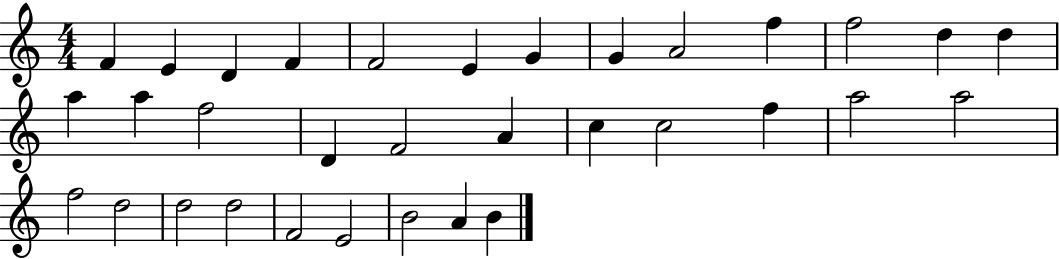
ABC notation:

X:1
T:
M:4/4
L:1/8
K:C
F2 E2 D2 F2 | F4 E2 G2 | G2 A4 f2 | f4 d2 d2 |
a2 a2 f4 | D2 F4 A2 | c2 c4 f2 | a4 a4 |
f4 d4 | d4 d4 | F4 E4 | B4 A2 B2 |]